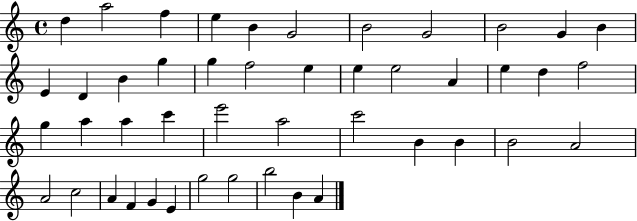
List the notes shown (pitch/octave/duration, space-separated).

D5/q A5/h F5/q E5/q B4/q G4/h B4/h G4/h B4/h G4/q B4/q E4/q D4/q B4/q G5/q G5/q F5/h E5/q E5/q E5/h A4/q E5/q D5/q F5/h G5/q A5/q A5/q C6/q E6/h A5/h C6/h B4/q B4/q B4/h A4/h A4/h C5/h A4/q F4/q G4/q E4/q G5/h G5/h B5/h B4/q A4/q